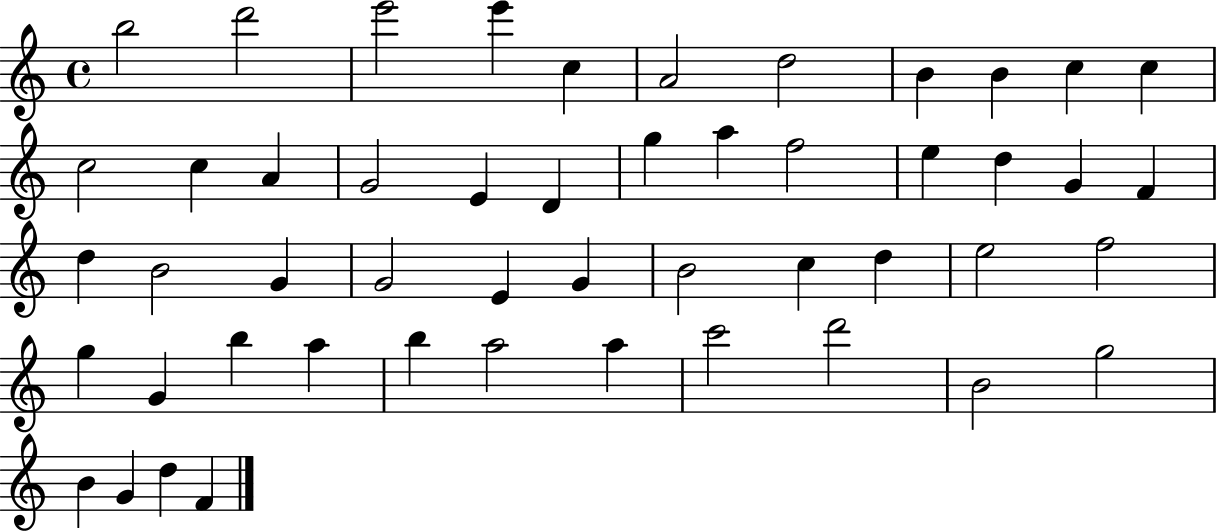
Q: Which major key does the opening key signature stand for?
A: C major